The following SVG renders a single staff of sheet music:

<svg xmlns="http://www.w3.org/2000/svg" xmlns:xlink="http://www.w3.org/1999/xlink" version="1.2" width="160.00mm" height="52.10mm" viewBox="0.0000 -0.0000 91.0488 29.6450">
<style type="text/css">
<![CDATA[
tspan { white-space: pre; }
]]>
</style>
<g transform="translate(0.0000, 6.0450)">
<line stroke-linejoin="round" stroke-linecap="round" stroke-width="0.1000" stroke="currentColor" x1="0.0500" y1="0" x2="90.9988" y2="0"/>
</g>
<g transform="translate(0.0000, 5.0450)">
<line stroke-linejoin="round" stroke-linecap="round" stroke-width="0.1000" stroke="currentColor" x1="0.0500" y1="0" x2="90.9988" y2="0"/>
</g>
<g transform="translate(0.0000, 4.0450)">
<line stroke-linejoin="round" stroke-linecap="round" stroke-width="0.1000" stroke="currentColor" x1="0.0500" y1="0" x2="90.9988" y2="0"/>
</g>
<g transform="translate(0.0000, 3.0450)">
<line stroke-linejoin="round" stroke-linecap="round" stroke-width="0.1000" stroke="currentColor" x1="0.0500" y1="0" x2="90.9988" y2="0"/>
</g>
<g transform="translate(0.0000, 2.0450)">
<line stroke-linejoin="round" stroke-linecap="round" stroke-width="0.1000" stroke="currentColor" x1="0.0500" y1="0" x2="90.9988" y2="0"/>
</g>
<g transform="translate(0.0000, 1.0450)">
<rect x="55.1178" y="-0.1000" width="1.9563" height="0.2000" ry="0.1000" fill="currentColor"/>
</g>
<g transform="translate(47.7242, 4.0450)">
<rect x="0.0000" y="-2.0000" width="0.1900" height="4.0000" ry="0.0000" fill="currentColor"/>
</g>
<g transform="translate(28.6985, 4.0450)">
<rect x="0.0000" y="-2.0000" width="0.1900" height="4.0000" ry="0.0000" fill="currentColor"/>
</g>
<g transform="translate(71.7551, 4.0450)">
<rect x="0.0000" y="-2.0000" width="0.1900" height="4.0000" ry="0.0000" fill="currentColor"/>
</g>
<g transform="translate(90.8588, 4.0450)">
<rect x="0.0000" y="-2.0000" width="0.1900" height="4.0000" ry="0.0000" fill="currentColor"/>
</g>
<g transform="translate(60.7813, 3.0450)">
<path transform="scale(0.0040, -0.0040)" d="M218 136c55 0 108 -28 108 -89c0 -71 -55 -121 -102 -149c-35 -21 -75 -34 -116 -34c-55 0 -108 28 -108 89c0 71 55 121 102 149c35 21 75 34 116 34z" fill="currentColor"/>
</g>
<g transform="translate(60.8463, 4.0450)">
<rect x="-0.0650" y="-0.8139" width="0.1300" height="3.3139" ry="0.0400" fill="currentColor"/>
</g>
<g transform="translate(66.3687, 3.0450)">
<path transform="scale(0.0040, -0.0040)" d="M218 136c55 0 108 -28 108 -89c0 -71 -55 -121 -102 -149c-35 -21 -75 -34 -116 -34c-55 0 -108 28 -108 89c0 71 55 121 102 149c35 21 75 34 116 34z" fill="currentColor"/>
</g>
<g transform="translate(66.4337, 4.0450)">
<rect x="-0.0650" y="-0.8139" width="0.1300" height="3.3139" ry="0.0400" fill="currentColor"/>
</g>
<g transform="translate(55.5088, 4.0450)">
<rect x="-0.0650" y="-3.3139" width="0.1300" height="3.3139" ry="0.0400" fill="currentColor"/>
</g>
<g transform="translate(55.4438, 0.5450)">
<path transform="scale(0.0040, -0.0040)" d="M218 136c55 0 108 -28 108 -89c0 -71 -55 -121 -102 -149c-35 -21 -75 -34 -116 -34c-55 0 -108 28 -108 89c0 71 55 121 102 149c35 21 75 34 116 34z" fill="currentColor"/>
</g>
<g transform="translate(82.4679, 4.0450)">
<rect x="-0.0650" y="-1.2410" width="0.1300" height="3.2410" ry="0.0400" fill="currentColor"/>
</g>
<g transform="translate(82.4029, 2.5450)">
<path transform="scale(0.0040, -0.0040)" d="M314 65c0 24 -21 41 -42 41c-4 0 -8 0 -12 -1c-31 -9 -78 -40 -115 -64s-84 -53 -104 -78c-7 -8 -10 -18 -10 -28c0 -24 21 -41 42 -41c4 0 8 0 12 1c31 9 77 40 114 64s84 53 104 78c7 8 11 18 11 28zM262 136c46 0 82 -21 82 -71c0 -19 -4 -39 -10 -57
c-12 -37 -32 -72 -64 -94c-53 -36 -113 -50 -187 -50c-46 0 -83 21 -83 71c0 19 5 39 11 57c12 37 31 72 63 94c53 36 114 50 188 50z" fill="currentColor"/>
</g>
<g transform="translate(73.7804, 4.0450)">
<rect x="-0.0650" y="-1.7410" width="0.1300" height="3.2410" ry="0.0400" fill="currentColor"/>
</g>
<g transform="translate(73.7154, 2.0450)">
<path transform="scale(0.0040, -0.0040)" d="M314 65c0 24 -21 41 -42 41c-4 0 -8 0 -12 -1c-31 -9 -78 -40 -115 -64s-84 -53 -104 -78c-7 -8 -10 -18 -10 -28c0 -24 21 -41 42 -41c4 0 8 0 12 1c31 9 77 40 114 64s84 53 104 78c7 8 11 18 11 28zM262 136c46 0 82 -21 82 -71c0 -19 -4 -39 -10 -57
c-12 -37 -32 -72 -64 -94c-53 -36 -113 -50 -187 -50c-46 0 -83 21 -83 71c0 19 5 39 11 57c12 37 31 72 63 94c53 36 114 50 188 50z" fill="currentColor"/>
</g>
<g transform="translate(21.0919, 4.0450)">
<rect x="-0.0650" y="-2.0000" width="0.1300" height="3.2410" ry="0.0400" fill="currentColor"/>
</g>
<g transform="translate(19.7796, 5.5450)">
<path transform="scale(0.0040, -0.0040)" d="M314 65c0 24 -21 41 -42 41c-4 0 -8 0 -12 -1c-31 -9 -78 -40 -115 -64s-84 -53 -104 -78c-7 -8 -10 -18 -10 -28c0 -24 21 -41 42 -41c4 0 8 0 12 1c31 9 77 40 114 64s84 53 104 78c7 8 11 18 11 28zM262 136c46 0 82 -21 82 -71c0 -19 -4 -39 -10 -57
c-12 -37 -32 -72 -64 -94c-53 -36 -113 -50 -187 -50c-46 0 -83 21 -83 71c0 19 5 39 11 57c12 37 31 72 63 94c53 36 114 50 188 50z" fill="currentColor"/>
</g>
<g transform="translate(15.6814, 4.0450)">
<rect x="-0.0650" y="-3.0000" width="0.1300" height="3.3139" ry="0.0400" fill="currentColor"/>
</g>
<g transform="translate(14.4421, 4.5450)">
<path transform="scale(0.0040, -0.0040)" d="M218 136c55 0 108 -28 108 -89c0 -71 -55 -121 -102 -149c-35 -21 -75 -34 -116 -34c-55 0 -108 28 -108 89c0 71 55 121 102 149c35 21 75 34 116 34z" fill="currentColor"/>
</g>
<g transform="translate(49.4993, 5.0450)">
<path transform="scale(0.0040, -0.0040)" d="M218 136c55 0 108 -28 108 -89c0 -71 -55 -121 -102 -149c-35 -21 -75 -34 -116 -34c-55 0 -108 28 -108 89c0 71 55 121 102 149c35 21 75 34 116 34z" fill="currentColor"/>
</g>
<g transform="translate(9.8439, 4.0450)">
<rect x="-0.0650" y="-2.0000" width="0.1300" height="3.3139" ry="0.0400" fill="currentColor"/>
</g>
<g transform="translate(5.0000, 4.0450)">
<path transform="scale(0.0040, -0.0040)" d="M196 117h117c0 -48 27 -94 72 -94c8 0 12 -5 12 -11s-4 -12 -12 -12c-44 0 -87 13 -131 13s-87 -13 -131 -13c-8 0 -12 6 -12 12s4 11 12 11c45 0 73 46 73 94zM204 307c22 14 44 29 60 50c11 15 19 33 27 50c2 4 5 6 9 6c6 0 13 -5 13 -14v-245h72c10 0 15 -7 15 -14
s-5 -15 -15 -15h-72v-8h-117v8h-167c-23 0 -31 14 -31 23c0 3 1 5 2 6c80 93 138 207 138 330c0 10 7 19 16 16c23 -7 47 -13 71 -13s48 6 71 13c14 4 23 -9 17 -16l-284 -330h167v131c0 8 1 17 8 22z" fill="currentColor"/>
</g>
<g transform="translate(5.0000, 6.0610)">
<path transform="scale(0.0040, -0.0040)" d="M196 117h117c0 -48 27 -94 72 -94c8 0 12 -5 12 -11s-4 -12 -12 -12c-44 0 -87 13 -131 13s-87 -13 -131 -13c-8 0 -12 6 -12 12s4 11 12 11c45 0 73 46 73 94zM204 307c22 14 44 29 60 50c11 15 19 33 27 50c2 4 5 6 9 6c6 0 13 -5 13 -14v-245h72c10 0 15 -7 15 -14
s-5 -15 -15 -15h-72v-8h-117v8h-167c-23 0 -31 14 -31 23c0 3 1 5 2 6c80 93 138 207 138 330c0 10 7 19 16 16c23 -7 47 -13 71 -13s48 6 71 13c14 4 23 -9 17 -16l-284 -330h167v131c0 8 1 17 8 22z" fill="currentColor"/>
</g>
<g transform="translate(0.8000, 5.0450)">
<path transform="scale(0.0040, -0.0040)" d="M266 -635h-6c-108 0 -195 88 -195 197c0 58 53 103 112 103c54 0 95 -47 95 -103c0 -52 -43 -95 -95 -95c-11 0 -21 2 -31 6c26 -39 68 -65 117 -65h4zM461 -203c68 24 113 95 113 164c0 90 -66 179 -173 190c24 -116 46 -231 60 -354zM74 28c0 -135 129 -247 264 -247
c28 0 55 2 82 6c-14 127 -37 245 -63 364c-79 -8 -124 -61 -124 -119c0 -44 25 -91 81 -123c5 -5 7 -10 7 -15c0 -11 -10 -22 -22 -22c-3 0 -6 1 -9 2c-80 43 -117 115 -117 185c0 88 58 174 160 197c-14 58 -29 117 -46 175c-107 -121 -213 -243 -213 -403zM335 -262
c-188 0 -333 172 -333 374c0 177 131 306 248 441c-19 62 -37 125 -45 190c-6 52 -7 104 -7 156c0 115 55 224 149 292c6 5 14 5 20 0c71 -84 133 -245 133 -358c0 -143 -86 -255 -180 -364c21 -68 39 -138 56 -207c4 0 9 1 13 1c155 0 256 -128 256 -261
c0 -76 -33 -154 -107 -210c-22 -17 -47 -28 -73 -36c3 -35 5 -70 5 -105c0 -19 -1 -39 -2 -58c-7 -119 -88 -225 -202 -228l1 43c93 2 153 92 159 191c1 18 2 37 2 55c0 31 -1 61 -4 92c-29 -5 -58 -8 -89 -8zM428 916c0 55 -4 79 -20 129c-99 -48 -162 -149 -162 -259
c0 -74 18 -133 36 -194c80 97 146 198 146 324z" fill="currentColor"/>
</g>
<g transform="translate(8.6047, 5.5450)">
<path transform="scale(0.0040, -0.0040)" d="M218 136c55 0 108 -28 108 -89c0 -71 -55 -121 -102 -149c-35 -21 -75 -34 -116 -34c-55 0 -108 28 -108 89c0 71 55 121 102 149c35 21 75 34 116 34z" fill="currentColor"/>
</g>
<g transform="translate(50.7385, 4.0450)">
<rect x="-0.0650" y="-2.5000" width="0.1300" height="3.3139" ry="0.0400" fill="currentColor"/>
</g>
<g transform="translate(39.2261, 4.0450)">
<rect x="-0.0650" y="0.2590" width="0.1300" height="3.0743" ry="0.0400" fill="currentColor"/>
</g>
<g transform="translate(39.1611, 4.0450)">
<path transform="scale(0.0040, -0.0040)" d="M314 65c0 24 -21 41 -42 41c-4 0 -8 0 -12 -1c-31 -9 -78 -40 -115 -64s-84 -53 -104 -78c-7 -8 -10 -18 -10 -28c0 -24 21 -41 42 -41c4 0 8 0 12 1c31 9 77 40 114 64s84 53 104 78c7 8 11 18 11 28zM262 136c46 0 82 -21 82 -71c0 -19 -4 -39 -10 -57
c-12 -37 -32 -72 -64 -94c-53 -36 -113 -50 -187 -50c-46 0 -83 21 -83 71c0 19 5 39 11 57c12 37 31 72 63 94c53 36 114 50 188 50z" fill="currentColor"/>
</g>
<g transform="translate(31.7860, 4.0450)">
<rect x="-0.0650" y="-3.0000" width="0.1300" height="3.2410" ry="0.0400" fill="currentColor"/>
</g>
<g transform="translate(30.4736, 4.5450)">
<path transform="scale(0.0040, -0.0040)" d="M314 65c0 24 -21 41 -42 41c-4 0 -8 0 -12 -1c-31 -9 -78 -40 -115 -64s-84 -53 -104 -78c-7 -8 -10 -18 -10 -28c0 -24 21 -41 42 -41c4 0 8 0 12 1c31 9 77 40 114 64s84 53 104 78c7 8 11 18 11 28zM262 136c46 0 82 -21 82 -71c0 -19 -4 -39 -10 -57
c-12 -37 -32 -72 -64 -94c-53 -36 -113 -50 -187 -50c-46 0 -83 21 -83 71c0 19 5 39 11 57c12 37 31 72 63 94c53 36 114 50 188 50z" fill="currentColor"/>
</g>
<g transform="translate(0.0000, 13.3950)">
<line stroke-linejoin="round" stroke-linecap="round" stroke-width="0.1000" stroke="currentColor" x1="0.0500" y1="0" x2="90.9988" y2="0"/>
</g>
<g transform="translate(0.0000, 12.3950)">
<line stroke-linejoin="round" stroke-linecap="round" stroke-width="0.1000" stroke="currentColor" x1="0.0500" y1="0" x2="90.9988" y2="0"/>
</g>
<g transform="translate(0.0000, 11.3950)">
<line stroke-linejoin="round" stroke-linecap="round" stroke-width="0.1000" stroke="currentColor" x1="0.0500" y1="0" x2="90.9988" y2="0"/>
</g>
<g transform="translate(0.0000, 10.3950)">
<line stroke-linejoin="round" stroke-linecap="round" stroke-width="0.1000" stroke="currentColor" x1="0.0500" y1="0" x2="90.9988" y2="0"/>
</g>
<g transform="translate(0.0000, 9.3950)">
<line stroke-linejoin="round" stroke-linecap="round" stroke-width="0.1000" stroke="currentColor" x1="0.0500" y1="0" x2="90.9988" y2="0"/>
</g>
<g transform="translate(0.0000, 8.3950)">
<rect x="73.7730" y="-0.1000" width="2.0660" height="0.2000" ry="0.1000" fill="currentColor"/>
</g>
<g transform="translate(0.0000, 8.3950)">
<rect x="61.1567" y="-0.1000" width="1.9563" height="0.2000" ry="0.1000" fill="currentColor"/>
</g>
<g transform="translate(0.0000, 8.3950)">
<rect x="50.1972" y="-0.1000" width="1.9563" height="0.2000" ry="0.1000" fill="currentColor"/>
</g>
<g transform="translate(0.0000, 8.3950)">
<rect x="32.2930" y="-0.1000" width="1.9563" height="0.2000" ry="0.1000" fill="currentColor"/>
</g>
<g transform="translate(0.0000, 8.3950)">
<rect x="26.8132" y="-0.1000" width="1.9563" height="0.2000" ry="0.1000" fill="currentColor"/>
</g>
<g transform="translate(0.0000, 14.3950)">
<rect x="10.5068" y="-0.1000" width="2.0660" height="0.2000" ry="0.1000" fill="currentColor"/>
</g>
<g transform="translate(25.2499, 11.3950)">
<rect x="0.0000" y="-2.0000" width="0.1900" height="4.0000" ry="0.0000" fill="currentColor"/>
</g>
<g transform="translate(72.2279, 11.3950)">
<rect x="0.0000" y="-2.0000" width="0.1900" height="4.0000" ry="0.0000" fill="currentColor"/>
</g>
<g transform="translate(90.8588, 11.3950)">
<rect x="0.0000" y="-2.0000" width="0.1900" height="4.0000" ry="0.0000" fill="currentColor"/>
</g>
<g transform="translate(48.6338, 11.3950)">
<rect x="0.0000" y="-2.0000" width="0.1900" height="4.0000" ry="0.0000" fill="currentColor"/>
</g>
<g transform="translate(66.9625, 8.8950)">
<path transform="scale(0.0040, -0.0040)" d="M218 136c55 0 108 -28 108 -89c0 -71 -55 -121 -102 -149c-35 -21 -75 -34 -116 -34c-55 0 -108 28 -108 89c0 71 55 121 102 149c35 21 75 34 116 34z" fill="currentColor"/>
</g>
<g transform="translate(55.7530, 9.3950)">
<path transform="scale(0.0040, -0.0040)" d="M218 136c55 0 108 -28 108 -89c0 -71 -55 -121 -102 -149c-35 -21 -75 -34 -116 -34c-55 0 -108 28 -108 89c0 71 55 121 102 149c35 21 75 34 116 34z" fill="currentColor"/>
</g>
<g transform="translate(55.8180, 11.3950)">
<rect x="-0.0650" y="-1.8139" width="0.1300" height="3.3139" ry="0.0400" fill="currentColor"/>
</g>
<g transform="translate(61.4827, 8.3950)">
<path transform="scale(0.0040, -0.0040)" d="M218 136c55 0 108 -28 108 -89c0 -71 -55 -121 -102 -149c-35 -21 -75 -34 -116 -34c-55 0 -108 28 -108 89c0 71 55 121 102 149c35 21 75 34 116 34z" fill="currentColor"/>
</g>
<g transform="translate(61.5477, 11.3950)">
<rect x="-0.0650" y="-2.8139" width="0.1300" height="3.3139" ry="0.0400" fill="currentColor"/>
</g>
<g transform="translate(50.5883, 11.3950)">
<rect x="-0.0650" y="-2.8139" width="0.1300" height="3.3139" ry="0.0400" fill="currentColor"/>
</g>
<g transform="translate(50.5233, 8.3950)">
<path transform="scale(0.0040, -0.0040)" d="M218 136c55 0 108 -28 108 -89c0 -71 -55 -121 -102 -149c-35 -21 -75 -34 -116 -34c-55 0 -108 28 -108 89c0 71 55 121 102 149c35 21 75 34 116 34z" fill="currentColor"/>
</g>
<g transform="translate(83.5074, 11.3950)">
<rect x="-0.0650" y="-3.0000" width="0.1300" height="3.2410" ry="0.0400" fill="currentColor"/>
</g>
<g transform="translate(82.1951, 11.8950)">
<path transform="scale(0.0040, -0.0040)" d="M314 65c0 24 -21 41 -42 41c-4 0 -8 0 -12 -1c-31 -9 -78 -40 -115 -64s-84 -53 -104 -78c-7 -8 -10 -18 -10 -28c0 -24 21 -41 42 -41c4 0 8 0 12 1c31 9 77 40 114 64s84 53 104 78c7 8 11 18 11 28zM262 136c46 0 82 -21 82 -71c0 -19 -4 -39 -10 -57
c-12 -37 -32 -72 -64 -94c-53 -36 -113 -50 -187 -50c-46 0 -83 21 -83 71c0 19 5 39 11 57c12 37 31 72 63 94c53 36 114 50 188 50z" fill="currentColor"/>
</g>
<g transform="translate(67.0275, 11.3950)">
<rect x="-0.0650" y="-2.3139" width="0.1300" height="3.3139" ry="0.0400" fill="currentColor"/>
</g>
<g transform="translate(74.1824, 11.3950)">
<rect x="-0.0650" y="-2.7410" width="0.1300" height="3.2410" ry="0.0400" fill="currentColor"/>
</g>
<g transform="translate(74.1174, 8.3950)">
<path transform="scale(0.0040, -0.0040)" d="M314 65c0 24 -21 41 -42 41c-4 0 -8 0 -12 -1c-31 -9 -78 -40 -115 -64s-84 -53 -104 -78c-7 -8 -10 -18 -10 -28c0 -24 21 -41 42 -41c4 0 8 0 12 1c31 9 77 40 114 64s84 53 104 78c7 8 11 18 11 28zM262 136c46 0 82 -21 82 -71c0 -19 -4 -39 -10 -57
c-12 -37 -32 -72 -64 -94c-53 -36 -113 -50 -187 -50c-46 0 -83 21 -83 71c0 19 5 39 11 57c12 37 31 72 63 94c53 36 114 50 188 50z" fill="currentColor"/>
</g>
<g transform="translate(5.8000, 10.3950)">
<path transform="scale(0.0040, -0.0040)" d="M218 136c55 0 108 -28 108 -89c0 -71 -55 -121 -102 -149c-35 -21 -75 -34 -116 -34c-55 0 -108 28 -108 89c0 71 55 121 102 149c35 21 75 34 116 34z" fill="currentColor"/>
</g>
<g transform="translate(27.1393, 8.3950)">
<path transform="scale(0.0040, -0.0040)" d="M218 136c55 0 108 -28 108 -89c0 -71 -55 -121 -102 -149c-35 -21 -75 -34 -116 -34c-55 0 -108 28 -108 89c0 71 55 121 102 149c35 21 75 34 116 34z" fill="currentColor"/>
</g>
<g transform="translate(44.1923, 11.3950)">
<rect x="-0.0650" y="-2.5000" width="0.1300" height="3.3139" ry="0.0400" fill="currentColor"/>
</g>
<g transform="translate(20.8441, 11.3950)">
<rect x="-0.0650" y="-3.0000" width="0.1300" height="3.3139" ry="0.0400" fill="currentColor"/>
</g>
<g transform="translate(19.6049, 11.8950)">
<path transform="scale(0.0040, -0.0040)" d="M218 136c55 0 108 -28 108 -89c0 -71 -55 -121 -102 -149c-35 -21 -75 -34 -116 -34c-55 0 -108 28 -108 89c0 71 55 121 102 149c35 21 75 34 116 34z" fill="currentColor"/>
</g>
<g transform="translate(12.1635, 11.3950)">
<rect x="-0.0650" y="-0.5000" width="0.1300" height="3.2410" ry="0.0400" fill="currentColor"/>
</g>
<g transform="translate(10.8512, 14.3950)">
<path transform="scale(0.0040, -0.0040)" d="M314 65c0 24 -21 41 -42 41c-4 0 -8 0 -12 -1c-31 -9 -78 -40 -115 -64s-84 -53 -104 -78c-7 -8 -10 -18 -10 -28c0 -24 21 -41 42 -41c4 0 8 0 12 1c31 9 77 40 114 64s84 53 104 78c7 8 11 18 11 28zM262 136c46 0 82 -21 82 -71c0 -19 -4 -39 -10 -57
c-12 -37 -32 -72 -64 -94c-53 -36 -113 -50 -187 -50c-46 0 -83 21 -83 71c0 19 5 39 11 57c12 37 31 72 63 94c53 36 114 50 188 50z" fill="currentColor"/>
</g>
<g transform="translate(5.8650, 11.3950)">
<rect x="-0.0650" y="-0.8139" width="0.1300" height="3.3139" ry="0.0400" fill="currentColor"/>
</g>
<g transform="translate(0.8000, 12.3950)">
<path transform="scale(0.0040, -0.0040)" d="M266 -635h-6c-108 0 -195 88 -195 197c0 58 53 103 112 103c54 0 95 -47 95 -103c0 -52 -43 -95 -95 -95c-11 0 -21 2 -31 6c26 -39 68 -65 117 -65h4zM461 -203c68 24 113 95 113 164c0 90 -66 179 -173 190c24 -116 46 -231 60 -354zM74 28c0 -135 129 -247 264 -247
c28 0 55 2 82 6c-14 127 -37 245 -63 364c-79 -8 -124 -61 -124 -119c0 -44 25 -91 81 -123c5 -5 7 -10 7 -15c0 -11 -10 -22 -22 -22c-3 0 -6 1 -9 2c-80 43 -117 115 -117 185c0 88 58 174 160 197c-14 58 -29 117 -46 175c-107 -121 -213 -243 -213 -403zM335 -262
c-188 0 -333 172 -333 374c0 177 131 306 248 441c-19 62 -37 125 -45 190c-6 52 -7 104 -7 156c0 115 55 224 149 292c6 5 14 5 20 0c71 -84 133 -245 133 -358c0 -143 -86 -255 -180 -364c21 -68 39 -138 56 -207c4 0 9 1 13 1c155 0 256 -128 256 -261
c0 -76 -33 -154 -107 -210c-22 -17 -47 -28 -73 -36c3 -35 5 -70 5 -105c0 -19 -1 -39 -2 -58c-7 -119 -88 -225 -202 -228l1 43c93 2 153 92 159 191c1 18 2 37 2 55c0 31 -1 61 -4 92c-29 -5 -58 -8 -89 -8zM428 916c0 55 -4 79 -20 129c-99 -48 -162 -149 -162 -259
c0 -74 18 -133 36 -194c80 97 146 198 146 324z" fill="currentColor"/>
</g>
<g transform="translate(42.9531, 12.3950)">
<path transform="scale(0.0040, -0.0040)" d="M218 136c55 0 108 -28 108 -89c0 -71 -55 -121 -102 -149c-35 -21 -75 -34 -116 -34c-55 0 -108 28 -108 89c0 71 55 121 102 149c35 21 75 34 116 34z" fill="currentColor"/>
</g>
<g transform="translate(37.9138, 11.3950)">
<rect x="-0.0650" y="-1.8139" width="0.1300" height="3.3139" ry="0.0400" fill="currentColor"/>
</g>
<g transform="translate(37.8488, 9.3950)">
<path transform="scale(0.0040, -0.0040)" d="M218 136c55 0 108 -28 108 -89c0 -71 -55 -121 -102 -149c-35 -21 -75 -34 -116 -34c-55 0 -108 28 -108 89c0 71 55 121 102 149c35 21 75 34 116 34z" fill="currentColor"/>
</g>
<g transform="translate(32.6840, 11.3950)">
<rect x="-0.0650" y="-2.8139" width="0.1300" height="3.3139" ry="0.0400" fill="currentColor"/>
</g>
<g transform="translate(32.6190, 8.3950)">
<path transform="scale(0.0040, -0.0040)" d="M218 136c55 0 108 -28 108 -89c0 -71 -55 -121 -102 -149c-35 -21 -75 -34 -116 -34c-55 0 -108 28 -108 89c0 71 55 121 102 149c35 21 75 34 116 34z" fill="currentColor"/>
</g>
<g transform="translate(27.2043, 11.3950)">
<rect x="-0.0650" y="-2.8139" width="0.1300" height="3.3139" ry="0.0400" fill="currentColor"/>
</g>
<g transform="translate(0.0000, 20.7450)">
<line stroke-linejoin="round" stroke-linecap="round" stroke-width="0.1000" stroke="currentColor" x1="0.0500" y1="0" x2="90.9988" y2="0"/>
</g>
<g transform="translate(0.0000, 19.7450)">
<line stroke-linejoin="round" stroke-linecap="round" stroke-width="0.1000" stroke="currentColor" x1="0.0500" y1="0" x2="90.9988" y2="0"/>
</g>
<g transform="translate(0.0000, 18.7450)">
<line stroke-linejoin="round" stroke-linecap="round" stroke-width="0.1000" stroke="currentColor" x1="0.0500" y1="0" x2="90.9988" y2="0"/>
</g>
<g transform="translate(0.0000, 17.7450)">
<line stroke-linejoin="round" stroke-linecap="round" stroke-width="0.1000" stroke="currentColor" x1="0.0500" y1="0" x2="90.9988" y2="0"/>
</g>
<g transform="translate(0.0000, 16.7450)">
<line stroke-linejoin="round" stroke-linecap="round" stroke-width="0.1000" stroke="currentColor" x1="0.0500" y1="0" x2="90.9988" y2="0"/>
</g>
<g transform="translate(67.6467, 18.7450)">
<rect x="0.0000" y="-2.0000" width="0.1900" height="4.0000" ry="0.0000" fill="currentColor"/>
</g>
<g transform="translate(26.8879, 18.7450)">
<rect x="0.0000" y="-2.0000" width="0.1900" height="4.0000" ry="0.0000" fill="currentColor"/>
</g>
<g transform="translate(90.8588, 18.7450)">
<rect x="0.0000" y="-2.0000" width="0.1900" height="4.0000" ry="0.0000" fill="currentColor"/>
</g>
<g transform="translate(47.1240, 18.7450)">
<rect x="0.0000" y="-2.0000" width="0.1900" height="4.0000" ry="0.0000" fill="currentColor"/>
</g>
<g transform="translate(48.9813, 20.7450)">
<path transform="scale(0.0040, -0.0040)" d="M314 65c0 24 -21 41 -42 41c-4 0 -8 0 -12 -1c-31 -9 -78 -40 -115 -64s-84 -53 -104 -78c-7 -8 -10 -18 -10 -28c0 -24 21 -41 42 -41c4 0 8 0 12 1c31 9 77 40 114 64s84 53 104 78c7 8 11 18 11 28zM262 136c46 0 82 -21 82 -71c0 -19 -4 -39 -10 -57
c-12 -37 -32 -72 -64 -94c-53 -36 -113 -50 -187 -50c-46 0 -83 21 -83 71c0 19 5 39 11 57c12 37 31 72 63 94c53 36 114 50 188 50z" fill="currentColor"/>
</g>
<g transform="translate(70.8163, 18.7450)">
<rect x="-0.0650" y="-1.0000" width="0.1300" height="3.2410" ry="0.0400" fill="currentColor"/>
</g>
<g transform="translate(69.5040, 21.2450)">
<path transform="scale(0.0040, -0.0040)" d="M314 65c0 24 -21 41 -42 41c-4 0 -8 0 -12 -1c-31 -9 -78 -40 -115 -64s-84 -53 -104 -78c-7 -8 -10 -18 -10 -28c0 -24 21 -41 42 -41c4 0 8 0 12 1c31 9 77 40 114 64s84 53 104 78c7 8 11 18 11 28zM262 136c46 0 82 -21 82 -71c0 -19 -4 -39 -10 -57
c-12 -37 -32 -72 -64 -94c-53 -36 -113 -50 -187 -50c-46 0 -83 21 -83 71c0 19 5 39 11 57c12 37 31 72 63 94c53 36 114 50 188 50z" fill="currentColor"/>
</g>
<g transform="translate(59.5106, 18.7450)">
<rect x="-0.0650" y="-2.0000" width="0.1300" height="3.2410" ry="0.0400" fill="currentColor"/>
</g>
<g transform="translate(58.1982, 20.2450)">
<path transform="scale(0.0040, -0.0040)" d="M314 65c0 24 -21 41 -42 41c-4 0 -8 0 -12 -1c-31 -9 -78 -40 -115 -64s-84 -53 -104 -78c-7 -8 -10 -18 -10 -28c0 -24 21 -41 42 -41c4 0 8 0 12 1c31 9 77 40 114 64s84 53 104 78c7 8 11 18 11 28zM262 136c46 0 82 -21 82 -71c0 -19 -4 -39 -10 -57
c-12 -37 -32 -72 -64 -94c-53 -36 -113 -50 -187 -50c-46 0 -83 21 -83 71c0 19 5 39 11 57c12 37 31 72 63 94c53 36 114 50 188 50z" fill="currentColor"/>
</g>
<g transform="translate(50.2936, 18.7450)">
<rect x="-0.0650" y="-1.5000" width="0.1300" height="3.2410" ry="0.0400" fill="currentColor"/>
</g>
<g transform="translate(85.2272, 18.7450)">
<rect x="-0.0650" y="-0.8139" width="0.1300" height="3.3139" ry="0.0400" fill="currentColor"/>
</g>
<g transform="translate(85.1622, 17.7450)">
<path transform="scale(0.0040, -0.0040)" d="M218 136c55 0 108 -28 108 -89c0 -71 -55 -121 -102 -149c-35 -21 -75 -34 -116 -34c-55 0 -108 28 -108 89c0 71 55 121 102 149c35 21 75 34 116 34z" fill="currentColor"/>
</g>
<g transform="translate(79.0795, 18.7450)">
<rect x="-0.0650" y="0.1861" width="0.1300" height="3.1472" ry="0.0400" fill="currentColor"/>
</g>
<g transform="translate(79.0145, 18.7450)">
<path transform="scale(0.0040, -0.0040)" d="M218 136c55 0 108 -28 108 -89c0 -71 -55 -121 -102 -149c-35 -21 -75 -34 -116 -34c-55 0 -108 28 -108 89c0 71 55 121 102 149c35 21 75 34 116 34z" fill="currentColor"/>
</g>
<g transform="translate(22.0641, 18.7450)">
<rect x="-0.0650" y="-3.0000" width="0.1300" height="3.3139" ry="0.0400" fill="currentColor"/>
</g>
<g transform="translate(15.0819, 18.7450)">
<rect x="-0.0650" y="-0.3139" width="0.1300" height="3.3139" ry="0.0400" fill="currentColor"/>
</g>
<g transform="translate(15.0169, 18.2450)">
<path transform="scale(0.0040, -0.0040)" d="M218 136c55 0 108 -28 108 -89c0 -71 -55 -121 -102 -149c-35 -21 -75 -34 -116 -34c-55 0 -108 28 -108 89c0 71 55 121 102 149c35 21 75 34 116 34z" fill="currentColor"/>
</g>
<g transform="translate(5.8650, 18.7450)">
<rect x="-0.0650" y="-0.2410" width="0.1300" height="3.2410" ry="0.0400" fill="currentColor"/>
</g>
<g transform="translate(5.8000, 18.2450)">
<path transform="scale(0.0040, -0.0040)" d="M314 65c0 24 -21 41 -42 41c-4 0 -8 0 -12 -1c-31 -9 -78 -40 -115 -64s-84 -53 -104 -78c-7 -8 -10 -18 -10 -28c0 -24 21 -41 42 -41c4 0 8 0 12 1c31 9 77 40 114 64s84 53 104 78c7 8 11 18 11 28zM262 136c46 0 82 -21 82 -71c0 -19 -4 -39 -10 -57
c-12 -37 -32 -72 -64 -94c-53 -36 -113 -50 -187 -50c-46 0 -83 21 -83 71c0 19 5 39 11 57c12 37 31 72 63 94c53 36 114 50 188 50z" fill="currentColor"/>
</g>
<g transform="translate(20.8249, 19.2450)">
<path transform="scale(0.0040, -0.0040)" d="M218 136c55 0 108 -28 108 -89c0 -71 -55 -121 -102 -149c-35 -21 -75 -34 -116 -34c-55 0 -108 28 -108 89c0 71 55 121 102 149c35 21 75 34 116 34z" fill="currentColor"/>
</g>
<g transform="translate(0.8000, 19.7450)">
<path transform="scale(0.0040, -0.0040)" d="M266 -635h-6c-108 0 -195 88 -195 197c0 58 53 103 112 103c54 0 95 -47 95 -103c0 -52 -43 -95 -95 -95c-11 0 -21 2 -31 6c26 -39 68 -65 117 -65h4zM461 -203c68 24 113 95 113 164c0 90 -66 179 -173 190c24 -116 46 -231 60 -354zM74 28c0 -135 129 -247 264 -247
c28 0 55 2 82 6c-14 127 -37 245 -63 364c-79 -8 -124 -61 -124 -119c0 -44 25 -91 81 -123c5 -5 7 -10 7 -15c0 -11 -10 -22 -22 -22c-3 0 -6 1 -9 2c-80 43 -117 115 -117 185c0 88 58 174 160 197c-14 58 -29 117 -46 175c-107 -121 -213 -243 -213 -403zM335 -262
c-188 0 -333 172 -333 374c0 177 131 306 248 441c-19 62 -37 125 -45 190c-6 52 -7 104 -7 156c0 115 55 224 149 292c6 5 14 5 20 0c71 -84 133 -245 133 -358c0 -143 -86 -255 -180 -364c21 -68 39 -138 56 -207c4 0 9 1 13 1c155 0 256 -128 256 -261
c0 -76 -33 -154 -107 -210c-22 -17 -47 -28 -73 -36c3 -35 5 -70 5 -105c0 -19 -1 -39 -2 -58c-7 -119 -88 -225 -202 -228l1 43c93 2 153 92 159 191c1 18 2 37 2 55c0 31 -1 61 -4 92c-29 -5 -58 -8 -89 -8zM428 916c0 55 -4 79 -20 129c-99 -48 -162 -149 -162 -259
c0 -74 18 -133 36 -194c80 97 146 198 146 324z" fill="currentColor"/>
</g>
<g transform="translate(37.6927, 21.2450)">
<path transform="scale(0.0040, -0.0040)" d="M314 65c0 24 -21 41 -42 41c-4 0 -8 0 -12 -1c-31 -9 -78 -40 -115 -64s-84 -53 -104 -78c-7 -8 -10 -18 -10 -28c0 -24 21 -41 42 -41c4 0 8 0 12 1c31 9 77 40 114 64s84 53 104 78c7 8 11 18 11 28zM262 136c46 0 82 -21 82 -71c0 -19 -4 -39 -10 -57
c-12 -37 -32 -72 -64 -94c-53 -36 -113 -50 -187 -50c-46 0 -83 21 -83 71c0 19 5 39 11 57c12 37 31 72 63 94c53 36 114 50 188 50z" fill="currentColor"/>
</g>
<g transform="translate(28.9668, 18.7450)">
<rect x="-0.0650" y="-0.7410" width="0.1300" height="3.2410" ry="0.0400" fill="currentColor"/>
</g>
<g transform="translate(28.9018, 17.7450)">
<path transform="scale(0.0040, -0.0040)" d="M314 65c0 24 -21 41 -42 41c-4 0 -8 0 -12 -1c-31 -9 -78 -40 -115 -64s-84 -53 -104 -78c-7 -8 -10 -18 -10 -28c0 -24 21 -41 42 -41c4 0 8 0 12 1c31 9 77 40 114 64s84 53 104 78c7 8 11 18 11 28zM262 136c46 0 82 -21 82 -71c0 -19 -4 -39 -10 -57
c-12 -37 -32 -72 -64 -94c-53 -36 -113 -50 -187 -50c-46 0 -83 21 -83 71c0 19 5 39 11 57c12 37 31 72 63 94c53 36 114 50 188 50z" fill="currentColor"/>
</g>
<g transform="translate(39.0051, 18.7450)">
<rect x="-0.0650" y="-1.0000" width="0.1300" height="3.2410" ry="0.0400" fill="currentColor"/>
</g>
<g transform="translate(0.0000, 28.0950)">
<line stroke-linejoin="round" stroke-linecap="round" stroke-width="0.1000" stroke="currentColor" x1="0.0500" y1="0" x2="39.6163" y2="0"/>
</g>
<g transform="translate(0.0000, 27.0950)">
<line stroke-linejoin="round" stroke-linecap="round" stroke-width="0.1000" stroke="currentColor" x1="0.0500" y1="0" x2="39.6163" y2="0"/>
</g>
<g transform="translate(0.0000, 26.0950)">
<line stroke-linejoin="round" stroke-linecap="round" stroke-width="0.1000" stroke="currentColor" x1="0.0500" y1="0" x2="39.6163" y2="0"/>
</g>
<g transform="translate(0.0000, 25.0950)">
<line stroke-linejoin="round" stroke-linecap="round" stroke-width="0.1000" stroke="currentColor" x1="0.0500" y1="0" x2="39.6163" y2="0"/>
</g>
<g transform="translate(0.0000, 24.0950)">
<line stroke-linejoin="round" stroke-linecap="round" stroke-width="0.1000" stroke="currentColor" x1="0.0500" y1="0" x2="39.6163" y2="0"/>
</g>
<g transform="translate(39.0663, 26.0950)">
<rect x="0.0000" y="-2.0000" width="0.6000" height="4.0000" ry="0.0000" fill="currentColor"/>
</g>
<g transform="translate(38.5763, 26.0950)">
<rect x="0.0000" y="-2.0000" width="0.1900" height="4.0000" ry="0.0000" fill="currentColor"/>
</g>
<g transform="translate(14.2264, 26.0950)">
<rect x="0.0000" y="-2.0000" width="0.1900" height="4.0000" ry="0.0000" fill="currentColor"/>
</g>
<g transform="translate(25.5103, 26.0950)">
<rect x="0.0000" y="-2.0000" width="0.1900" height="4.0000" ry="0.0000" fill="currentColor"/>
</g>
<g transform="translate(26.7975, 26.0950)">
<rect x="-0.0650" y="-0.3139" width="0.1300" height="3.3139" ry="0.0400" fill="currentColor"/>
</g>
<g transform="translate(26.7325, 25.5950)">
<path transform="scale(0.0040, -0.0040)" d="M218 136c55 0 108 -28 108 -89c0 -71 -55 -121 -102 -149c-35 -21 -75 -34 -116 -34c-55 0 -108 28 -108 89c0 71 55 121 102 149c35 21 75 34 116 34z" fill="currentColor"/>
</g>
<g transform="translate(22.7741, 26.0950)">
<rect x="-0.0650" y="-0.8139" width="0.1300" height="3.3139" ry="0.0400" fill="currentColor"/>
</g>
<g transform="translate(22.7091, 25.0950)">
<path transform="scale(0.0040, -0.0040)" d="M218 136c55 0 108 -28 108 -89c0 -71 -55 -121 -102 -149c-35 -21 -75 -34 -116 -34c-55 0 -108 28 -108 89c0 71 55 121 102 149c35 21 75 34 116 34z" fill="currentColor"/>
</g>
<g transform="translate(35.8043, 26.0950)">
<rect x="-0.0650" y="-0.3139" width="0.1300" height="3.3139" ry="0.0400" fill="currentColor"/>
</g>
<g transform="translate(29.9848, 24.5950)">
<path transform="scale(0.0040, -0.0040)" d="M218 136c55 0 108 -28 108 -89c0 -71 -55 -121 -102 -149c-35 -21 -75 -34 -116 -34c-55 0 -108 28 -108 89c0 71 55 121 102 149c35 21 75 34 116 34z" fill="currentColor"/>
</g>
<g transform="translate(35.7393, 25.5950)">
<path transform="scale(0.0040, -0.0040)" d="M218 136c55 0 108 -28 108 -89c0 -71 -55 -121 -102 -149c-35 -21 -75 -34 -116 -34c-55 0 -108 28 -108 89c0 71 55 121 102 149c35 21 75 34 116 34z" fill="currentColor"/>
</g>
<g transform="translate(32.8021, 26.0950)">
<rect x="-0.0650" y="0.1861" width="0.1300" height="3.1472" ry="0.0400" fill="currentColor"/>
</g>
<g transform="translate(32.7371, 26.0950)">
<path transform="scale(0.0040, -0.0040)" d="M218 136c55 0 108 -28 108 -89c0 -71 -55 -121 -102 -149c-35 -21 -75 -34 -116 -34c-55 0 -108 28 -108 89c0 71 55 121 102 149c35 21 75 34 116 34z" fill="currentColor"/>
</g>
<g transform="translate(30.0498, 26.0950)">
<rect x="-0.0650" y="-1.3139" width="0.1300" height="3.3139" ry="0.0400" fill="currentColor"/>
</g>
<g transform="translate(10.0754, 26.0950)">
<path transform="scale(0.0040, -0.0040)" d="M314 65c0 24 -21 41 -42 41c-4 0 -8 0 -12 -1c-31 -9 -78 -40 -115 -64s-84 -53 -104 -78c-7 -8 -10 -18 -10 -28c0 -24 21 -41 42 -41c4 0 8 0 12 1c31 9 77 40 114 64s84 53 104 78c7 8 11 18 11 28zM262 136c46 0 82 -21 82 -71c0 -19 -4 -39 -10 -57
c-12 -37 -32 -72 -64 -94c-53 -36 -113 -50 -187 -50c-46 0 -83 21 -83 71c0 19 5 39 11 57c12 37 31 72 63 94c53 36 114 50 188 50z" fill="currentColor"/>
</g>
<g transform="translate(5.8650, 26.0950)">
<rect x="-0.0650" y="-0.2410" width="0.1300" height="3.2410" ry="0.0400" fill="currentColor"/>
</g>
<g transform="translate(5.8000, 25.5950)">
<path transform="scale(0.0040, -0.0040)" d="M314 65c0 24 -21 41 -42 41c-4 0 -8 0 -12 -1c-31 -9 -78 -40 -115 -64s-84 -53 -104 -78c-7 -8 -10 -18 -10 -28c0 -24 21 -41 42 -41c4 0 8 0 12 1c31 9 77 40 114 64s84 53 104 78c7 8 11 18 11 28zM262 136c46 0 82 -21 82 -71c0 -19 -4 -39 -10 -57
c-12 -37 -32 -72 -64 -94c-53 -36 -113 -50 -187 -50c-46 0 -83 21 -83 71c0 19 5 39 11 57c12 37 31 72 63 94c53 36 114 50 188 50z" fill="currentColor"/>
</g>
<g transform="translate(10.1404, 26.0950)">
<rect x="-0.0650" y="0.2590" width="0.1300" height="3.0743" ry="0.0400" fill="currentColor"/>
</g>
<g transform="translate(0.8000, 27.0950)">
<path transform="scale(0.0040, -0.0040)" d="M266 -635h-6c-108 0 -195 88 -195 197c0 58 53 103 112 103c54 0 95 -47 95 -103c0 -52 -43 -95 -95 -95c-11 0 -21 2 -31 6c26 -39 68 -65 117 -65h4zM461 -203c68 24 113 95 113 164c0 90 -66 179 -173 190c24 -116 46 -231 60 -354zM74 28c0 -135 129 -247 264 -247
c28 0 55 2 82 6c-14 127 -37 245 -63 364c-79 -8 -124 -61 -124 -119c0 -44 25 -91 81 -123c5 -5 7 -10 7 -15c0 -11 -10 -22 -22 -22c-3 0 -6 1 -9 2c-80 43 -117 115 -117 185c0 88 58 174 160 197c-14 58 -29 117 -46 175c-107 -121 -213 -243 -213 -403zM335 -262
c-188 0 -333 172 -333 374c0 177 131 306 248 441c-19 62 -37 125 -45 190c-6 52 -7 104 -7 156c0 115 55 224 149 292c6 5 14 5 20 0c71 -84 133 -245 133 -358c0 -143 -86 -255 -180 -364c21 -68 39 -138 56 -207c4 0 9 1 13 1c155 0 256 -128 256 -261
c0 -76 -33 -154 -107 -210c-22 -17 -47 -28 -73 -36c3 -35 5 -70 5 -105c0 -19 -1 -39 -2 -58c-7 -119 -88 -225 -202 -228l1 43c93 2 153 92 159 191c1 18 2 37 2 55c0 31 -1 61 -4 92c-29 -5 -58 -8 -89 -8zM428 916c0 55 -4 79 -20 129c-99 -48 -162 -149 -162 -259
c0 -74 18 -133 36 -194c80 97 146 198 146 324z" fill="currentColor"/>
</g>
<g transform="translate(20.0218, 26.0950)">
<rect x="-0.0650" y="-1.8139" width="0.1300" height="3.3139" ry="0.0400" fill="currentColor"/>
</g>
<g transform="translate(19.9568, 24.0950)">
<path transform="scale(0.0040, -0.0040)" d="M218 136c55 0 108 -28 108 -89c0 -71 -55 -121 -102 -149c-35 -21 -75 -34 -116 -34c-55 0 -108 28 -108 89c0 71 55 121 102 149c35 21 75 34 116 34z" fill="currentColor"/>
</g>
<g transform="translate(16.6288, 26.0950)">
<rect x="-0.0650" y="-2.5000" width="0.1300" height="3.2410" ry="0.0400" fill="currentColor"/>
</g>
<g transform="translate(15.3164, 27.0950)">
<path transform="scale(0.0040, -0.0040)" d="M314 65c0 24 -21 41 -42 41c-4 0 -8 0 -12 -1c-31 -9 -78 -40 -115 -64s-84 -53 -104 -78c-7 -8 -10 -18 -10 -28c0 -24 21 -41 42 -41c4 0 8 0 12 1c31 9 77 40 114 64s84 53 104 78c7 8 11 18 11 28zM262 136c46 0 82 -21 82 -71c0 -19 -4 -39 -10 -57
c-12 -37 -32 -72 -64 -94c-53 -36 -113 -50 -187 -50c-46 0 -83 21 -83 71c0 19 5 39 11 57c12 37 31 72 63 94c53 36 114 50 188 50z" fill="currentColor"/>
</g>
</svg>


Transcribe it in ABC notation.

X:1
T:
M:4/4
L:1/8
K:C
F2 A2 F4 | A4 B4 | G2 b2 d2 d2 | f4 e4 |
d2 C4 A2 | a2 a2 f2 G2 | a2 f2 a2 g2 | a4 A4 |
c4 c2 A2 | d4 D4 | E4 F4 | D4 B2 d2 |
c4 B4 | G4 f2 d2 | c2 e2 B2 c2 |]